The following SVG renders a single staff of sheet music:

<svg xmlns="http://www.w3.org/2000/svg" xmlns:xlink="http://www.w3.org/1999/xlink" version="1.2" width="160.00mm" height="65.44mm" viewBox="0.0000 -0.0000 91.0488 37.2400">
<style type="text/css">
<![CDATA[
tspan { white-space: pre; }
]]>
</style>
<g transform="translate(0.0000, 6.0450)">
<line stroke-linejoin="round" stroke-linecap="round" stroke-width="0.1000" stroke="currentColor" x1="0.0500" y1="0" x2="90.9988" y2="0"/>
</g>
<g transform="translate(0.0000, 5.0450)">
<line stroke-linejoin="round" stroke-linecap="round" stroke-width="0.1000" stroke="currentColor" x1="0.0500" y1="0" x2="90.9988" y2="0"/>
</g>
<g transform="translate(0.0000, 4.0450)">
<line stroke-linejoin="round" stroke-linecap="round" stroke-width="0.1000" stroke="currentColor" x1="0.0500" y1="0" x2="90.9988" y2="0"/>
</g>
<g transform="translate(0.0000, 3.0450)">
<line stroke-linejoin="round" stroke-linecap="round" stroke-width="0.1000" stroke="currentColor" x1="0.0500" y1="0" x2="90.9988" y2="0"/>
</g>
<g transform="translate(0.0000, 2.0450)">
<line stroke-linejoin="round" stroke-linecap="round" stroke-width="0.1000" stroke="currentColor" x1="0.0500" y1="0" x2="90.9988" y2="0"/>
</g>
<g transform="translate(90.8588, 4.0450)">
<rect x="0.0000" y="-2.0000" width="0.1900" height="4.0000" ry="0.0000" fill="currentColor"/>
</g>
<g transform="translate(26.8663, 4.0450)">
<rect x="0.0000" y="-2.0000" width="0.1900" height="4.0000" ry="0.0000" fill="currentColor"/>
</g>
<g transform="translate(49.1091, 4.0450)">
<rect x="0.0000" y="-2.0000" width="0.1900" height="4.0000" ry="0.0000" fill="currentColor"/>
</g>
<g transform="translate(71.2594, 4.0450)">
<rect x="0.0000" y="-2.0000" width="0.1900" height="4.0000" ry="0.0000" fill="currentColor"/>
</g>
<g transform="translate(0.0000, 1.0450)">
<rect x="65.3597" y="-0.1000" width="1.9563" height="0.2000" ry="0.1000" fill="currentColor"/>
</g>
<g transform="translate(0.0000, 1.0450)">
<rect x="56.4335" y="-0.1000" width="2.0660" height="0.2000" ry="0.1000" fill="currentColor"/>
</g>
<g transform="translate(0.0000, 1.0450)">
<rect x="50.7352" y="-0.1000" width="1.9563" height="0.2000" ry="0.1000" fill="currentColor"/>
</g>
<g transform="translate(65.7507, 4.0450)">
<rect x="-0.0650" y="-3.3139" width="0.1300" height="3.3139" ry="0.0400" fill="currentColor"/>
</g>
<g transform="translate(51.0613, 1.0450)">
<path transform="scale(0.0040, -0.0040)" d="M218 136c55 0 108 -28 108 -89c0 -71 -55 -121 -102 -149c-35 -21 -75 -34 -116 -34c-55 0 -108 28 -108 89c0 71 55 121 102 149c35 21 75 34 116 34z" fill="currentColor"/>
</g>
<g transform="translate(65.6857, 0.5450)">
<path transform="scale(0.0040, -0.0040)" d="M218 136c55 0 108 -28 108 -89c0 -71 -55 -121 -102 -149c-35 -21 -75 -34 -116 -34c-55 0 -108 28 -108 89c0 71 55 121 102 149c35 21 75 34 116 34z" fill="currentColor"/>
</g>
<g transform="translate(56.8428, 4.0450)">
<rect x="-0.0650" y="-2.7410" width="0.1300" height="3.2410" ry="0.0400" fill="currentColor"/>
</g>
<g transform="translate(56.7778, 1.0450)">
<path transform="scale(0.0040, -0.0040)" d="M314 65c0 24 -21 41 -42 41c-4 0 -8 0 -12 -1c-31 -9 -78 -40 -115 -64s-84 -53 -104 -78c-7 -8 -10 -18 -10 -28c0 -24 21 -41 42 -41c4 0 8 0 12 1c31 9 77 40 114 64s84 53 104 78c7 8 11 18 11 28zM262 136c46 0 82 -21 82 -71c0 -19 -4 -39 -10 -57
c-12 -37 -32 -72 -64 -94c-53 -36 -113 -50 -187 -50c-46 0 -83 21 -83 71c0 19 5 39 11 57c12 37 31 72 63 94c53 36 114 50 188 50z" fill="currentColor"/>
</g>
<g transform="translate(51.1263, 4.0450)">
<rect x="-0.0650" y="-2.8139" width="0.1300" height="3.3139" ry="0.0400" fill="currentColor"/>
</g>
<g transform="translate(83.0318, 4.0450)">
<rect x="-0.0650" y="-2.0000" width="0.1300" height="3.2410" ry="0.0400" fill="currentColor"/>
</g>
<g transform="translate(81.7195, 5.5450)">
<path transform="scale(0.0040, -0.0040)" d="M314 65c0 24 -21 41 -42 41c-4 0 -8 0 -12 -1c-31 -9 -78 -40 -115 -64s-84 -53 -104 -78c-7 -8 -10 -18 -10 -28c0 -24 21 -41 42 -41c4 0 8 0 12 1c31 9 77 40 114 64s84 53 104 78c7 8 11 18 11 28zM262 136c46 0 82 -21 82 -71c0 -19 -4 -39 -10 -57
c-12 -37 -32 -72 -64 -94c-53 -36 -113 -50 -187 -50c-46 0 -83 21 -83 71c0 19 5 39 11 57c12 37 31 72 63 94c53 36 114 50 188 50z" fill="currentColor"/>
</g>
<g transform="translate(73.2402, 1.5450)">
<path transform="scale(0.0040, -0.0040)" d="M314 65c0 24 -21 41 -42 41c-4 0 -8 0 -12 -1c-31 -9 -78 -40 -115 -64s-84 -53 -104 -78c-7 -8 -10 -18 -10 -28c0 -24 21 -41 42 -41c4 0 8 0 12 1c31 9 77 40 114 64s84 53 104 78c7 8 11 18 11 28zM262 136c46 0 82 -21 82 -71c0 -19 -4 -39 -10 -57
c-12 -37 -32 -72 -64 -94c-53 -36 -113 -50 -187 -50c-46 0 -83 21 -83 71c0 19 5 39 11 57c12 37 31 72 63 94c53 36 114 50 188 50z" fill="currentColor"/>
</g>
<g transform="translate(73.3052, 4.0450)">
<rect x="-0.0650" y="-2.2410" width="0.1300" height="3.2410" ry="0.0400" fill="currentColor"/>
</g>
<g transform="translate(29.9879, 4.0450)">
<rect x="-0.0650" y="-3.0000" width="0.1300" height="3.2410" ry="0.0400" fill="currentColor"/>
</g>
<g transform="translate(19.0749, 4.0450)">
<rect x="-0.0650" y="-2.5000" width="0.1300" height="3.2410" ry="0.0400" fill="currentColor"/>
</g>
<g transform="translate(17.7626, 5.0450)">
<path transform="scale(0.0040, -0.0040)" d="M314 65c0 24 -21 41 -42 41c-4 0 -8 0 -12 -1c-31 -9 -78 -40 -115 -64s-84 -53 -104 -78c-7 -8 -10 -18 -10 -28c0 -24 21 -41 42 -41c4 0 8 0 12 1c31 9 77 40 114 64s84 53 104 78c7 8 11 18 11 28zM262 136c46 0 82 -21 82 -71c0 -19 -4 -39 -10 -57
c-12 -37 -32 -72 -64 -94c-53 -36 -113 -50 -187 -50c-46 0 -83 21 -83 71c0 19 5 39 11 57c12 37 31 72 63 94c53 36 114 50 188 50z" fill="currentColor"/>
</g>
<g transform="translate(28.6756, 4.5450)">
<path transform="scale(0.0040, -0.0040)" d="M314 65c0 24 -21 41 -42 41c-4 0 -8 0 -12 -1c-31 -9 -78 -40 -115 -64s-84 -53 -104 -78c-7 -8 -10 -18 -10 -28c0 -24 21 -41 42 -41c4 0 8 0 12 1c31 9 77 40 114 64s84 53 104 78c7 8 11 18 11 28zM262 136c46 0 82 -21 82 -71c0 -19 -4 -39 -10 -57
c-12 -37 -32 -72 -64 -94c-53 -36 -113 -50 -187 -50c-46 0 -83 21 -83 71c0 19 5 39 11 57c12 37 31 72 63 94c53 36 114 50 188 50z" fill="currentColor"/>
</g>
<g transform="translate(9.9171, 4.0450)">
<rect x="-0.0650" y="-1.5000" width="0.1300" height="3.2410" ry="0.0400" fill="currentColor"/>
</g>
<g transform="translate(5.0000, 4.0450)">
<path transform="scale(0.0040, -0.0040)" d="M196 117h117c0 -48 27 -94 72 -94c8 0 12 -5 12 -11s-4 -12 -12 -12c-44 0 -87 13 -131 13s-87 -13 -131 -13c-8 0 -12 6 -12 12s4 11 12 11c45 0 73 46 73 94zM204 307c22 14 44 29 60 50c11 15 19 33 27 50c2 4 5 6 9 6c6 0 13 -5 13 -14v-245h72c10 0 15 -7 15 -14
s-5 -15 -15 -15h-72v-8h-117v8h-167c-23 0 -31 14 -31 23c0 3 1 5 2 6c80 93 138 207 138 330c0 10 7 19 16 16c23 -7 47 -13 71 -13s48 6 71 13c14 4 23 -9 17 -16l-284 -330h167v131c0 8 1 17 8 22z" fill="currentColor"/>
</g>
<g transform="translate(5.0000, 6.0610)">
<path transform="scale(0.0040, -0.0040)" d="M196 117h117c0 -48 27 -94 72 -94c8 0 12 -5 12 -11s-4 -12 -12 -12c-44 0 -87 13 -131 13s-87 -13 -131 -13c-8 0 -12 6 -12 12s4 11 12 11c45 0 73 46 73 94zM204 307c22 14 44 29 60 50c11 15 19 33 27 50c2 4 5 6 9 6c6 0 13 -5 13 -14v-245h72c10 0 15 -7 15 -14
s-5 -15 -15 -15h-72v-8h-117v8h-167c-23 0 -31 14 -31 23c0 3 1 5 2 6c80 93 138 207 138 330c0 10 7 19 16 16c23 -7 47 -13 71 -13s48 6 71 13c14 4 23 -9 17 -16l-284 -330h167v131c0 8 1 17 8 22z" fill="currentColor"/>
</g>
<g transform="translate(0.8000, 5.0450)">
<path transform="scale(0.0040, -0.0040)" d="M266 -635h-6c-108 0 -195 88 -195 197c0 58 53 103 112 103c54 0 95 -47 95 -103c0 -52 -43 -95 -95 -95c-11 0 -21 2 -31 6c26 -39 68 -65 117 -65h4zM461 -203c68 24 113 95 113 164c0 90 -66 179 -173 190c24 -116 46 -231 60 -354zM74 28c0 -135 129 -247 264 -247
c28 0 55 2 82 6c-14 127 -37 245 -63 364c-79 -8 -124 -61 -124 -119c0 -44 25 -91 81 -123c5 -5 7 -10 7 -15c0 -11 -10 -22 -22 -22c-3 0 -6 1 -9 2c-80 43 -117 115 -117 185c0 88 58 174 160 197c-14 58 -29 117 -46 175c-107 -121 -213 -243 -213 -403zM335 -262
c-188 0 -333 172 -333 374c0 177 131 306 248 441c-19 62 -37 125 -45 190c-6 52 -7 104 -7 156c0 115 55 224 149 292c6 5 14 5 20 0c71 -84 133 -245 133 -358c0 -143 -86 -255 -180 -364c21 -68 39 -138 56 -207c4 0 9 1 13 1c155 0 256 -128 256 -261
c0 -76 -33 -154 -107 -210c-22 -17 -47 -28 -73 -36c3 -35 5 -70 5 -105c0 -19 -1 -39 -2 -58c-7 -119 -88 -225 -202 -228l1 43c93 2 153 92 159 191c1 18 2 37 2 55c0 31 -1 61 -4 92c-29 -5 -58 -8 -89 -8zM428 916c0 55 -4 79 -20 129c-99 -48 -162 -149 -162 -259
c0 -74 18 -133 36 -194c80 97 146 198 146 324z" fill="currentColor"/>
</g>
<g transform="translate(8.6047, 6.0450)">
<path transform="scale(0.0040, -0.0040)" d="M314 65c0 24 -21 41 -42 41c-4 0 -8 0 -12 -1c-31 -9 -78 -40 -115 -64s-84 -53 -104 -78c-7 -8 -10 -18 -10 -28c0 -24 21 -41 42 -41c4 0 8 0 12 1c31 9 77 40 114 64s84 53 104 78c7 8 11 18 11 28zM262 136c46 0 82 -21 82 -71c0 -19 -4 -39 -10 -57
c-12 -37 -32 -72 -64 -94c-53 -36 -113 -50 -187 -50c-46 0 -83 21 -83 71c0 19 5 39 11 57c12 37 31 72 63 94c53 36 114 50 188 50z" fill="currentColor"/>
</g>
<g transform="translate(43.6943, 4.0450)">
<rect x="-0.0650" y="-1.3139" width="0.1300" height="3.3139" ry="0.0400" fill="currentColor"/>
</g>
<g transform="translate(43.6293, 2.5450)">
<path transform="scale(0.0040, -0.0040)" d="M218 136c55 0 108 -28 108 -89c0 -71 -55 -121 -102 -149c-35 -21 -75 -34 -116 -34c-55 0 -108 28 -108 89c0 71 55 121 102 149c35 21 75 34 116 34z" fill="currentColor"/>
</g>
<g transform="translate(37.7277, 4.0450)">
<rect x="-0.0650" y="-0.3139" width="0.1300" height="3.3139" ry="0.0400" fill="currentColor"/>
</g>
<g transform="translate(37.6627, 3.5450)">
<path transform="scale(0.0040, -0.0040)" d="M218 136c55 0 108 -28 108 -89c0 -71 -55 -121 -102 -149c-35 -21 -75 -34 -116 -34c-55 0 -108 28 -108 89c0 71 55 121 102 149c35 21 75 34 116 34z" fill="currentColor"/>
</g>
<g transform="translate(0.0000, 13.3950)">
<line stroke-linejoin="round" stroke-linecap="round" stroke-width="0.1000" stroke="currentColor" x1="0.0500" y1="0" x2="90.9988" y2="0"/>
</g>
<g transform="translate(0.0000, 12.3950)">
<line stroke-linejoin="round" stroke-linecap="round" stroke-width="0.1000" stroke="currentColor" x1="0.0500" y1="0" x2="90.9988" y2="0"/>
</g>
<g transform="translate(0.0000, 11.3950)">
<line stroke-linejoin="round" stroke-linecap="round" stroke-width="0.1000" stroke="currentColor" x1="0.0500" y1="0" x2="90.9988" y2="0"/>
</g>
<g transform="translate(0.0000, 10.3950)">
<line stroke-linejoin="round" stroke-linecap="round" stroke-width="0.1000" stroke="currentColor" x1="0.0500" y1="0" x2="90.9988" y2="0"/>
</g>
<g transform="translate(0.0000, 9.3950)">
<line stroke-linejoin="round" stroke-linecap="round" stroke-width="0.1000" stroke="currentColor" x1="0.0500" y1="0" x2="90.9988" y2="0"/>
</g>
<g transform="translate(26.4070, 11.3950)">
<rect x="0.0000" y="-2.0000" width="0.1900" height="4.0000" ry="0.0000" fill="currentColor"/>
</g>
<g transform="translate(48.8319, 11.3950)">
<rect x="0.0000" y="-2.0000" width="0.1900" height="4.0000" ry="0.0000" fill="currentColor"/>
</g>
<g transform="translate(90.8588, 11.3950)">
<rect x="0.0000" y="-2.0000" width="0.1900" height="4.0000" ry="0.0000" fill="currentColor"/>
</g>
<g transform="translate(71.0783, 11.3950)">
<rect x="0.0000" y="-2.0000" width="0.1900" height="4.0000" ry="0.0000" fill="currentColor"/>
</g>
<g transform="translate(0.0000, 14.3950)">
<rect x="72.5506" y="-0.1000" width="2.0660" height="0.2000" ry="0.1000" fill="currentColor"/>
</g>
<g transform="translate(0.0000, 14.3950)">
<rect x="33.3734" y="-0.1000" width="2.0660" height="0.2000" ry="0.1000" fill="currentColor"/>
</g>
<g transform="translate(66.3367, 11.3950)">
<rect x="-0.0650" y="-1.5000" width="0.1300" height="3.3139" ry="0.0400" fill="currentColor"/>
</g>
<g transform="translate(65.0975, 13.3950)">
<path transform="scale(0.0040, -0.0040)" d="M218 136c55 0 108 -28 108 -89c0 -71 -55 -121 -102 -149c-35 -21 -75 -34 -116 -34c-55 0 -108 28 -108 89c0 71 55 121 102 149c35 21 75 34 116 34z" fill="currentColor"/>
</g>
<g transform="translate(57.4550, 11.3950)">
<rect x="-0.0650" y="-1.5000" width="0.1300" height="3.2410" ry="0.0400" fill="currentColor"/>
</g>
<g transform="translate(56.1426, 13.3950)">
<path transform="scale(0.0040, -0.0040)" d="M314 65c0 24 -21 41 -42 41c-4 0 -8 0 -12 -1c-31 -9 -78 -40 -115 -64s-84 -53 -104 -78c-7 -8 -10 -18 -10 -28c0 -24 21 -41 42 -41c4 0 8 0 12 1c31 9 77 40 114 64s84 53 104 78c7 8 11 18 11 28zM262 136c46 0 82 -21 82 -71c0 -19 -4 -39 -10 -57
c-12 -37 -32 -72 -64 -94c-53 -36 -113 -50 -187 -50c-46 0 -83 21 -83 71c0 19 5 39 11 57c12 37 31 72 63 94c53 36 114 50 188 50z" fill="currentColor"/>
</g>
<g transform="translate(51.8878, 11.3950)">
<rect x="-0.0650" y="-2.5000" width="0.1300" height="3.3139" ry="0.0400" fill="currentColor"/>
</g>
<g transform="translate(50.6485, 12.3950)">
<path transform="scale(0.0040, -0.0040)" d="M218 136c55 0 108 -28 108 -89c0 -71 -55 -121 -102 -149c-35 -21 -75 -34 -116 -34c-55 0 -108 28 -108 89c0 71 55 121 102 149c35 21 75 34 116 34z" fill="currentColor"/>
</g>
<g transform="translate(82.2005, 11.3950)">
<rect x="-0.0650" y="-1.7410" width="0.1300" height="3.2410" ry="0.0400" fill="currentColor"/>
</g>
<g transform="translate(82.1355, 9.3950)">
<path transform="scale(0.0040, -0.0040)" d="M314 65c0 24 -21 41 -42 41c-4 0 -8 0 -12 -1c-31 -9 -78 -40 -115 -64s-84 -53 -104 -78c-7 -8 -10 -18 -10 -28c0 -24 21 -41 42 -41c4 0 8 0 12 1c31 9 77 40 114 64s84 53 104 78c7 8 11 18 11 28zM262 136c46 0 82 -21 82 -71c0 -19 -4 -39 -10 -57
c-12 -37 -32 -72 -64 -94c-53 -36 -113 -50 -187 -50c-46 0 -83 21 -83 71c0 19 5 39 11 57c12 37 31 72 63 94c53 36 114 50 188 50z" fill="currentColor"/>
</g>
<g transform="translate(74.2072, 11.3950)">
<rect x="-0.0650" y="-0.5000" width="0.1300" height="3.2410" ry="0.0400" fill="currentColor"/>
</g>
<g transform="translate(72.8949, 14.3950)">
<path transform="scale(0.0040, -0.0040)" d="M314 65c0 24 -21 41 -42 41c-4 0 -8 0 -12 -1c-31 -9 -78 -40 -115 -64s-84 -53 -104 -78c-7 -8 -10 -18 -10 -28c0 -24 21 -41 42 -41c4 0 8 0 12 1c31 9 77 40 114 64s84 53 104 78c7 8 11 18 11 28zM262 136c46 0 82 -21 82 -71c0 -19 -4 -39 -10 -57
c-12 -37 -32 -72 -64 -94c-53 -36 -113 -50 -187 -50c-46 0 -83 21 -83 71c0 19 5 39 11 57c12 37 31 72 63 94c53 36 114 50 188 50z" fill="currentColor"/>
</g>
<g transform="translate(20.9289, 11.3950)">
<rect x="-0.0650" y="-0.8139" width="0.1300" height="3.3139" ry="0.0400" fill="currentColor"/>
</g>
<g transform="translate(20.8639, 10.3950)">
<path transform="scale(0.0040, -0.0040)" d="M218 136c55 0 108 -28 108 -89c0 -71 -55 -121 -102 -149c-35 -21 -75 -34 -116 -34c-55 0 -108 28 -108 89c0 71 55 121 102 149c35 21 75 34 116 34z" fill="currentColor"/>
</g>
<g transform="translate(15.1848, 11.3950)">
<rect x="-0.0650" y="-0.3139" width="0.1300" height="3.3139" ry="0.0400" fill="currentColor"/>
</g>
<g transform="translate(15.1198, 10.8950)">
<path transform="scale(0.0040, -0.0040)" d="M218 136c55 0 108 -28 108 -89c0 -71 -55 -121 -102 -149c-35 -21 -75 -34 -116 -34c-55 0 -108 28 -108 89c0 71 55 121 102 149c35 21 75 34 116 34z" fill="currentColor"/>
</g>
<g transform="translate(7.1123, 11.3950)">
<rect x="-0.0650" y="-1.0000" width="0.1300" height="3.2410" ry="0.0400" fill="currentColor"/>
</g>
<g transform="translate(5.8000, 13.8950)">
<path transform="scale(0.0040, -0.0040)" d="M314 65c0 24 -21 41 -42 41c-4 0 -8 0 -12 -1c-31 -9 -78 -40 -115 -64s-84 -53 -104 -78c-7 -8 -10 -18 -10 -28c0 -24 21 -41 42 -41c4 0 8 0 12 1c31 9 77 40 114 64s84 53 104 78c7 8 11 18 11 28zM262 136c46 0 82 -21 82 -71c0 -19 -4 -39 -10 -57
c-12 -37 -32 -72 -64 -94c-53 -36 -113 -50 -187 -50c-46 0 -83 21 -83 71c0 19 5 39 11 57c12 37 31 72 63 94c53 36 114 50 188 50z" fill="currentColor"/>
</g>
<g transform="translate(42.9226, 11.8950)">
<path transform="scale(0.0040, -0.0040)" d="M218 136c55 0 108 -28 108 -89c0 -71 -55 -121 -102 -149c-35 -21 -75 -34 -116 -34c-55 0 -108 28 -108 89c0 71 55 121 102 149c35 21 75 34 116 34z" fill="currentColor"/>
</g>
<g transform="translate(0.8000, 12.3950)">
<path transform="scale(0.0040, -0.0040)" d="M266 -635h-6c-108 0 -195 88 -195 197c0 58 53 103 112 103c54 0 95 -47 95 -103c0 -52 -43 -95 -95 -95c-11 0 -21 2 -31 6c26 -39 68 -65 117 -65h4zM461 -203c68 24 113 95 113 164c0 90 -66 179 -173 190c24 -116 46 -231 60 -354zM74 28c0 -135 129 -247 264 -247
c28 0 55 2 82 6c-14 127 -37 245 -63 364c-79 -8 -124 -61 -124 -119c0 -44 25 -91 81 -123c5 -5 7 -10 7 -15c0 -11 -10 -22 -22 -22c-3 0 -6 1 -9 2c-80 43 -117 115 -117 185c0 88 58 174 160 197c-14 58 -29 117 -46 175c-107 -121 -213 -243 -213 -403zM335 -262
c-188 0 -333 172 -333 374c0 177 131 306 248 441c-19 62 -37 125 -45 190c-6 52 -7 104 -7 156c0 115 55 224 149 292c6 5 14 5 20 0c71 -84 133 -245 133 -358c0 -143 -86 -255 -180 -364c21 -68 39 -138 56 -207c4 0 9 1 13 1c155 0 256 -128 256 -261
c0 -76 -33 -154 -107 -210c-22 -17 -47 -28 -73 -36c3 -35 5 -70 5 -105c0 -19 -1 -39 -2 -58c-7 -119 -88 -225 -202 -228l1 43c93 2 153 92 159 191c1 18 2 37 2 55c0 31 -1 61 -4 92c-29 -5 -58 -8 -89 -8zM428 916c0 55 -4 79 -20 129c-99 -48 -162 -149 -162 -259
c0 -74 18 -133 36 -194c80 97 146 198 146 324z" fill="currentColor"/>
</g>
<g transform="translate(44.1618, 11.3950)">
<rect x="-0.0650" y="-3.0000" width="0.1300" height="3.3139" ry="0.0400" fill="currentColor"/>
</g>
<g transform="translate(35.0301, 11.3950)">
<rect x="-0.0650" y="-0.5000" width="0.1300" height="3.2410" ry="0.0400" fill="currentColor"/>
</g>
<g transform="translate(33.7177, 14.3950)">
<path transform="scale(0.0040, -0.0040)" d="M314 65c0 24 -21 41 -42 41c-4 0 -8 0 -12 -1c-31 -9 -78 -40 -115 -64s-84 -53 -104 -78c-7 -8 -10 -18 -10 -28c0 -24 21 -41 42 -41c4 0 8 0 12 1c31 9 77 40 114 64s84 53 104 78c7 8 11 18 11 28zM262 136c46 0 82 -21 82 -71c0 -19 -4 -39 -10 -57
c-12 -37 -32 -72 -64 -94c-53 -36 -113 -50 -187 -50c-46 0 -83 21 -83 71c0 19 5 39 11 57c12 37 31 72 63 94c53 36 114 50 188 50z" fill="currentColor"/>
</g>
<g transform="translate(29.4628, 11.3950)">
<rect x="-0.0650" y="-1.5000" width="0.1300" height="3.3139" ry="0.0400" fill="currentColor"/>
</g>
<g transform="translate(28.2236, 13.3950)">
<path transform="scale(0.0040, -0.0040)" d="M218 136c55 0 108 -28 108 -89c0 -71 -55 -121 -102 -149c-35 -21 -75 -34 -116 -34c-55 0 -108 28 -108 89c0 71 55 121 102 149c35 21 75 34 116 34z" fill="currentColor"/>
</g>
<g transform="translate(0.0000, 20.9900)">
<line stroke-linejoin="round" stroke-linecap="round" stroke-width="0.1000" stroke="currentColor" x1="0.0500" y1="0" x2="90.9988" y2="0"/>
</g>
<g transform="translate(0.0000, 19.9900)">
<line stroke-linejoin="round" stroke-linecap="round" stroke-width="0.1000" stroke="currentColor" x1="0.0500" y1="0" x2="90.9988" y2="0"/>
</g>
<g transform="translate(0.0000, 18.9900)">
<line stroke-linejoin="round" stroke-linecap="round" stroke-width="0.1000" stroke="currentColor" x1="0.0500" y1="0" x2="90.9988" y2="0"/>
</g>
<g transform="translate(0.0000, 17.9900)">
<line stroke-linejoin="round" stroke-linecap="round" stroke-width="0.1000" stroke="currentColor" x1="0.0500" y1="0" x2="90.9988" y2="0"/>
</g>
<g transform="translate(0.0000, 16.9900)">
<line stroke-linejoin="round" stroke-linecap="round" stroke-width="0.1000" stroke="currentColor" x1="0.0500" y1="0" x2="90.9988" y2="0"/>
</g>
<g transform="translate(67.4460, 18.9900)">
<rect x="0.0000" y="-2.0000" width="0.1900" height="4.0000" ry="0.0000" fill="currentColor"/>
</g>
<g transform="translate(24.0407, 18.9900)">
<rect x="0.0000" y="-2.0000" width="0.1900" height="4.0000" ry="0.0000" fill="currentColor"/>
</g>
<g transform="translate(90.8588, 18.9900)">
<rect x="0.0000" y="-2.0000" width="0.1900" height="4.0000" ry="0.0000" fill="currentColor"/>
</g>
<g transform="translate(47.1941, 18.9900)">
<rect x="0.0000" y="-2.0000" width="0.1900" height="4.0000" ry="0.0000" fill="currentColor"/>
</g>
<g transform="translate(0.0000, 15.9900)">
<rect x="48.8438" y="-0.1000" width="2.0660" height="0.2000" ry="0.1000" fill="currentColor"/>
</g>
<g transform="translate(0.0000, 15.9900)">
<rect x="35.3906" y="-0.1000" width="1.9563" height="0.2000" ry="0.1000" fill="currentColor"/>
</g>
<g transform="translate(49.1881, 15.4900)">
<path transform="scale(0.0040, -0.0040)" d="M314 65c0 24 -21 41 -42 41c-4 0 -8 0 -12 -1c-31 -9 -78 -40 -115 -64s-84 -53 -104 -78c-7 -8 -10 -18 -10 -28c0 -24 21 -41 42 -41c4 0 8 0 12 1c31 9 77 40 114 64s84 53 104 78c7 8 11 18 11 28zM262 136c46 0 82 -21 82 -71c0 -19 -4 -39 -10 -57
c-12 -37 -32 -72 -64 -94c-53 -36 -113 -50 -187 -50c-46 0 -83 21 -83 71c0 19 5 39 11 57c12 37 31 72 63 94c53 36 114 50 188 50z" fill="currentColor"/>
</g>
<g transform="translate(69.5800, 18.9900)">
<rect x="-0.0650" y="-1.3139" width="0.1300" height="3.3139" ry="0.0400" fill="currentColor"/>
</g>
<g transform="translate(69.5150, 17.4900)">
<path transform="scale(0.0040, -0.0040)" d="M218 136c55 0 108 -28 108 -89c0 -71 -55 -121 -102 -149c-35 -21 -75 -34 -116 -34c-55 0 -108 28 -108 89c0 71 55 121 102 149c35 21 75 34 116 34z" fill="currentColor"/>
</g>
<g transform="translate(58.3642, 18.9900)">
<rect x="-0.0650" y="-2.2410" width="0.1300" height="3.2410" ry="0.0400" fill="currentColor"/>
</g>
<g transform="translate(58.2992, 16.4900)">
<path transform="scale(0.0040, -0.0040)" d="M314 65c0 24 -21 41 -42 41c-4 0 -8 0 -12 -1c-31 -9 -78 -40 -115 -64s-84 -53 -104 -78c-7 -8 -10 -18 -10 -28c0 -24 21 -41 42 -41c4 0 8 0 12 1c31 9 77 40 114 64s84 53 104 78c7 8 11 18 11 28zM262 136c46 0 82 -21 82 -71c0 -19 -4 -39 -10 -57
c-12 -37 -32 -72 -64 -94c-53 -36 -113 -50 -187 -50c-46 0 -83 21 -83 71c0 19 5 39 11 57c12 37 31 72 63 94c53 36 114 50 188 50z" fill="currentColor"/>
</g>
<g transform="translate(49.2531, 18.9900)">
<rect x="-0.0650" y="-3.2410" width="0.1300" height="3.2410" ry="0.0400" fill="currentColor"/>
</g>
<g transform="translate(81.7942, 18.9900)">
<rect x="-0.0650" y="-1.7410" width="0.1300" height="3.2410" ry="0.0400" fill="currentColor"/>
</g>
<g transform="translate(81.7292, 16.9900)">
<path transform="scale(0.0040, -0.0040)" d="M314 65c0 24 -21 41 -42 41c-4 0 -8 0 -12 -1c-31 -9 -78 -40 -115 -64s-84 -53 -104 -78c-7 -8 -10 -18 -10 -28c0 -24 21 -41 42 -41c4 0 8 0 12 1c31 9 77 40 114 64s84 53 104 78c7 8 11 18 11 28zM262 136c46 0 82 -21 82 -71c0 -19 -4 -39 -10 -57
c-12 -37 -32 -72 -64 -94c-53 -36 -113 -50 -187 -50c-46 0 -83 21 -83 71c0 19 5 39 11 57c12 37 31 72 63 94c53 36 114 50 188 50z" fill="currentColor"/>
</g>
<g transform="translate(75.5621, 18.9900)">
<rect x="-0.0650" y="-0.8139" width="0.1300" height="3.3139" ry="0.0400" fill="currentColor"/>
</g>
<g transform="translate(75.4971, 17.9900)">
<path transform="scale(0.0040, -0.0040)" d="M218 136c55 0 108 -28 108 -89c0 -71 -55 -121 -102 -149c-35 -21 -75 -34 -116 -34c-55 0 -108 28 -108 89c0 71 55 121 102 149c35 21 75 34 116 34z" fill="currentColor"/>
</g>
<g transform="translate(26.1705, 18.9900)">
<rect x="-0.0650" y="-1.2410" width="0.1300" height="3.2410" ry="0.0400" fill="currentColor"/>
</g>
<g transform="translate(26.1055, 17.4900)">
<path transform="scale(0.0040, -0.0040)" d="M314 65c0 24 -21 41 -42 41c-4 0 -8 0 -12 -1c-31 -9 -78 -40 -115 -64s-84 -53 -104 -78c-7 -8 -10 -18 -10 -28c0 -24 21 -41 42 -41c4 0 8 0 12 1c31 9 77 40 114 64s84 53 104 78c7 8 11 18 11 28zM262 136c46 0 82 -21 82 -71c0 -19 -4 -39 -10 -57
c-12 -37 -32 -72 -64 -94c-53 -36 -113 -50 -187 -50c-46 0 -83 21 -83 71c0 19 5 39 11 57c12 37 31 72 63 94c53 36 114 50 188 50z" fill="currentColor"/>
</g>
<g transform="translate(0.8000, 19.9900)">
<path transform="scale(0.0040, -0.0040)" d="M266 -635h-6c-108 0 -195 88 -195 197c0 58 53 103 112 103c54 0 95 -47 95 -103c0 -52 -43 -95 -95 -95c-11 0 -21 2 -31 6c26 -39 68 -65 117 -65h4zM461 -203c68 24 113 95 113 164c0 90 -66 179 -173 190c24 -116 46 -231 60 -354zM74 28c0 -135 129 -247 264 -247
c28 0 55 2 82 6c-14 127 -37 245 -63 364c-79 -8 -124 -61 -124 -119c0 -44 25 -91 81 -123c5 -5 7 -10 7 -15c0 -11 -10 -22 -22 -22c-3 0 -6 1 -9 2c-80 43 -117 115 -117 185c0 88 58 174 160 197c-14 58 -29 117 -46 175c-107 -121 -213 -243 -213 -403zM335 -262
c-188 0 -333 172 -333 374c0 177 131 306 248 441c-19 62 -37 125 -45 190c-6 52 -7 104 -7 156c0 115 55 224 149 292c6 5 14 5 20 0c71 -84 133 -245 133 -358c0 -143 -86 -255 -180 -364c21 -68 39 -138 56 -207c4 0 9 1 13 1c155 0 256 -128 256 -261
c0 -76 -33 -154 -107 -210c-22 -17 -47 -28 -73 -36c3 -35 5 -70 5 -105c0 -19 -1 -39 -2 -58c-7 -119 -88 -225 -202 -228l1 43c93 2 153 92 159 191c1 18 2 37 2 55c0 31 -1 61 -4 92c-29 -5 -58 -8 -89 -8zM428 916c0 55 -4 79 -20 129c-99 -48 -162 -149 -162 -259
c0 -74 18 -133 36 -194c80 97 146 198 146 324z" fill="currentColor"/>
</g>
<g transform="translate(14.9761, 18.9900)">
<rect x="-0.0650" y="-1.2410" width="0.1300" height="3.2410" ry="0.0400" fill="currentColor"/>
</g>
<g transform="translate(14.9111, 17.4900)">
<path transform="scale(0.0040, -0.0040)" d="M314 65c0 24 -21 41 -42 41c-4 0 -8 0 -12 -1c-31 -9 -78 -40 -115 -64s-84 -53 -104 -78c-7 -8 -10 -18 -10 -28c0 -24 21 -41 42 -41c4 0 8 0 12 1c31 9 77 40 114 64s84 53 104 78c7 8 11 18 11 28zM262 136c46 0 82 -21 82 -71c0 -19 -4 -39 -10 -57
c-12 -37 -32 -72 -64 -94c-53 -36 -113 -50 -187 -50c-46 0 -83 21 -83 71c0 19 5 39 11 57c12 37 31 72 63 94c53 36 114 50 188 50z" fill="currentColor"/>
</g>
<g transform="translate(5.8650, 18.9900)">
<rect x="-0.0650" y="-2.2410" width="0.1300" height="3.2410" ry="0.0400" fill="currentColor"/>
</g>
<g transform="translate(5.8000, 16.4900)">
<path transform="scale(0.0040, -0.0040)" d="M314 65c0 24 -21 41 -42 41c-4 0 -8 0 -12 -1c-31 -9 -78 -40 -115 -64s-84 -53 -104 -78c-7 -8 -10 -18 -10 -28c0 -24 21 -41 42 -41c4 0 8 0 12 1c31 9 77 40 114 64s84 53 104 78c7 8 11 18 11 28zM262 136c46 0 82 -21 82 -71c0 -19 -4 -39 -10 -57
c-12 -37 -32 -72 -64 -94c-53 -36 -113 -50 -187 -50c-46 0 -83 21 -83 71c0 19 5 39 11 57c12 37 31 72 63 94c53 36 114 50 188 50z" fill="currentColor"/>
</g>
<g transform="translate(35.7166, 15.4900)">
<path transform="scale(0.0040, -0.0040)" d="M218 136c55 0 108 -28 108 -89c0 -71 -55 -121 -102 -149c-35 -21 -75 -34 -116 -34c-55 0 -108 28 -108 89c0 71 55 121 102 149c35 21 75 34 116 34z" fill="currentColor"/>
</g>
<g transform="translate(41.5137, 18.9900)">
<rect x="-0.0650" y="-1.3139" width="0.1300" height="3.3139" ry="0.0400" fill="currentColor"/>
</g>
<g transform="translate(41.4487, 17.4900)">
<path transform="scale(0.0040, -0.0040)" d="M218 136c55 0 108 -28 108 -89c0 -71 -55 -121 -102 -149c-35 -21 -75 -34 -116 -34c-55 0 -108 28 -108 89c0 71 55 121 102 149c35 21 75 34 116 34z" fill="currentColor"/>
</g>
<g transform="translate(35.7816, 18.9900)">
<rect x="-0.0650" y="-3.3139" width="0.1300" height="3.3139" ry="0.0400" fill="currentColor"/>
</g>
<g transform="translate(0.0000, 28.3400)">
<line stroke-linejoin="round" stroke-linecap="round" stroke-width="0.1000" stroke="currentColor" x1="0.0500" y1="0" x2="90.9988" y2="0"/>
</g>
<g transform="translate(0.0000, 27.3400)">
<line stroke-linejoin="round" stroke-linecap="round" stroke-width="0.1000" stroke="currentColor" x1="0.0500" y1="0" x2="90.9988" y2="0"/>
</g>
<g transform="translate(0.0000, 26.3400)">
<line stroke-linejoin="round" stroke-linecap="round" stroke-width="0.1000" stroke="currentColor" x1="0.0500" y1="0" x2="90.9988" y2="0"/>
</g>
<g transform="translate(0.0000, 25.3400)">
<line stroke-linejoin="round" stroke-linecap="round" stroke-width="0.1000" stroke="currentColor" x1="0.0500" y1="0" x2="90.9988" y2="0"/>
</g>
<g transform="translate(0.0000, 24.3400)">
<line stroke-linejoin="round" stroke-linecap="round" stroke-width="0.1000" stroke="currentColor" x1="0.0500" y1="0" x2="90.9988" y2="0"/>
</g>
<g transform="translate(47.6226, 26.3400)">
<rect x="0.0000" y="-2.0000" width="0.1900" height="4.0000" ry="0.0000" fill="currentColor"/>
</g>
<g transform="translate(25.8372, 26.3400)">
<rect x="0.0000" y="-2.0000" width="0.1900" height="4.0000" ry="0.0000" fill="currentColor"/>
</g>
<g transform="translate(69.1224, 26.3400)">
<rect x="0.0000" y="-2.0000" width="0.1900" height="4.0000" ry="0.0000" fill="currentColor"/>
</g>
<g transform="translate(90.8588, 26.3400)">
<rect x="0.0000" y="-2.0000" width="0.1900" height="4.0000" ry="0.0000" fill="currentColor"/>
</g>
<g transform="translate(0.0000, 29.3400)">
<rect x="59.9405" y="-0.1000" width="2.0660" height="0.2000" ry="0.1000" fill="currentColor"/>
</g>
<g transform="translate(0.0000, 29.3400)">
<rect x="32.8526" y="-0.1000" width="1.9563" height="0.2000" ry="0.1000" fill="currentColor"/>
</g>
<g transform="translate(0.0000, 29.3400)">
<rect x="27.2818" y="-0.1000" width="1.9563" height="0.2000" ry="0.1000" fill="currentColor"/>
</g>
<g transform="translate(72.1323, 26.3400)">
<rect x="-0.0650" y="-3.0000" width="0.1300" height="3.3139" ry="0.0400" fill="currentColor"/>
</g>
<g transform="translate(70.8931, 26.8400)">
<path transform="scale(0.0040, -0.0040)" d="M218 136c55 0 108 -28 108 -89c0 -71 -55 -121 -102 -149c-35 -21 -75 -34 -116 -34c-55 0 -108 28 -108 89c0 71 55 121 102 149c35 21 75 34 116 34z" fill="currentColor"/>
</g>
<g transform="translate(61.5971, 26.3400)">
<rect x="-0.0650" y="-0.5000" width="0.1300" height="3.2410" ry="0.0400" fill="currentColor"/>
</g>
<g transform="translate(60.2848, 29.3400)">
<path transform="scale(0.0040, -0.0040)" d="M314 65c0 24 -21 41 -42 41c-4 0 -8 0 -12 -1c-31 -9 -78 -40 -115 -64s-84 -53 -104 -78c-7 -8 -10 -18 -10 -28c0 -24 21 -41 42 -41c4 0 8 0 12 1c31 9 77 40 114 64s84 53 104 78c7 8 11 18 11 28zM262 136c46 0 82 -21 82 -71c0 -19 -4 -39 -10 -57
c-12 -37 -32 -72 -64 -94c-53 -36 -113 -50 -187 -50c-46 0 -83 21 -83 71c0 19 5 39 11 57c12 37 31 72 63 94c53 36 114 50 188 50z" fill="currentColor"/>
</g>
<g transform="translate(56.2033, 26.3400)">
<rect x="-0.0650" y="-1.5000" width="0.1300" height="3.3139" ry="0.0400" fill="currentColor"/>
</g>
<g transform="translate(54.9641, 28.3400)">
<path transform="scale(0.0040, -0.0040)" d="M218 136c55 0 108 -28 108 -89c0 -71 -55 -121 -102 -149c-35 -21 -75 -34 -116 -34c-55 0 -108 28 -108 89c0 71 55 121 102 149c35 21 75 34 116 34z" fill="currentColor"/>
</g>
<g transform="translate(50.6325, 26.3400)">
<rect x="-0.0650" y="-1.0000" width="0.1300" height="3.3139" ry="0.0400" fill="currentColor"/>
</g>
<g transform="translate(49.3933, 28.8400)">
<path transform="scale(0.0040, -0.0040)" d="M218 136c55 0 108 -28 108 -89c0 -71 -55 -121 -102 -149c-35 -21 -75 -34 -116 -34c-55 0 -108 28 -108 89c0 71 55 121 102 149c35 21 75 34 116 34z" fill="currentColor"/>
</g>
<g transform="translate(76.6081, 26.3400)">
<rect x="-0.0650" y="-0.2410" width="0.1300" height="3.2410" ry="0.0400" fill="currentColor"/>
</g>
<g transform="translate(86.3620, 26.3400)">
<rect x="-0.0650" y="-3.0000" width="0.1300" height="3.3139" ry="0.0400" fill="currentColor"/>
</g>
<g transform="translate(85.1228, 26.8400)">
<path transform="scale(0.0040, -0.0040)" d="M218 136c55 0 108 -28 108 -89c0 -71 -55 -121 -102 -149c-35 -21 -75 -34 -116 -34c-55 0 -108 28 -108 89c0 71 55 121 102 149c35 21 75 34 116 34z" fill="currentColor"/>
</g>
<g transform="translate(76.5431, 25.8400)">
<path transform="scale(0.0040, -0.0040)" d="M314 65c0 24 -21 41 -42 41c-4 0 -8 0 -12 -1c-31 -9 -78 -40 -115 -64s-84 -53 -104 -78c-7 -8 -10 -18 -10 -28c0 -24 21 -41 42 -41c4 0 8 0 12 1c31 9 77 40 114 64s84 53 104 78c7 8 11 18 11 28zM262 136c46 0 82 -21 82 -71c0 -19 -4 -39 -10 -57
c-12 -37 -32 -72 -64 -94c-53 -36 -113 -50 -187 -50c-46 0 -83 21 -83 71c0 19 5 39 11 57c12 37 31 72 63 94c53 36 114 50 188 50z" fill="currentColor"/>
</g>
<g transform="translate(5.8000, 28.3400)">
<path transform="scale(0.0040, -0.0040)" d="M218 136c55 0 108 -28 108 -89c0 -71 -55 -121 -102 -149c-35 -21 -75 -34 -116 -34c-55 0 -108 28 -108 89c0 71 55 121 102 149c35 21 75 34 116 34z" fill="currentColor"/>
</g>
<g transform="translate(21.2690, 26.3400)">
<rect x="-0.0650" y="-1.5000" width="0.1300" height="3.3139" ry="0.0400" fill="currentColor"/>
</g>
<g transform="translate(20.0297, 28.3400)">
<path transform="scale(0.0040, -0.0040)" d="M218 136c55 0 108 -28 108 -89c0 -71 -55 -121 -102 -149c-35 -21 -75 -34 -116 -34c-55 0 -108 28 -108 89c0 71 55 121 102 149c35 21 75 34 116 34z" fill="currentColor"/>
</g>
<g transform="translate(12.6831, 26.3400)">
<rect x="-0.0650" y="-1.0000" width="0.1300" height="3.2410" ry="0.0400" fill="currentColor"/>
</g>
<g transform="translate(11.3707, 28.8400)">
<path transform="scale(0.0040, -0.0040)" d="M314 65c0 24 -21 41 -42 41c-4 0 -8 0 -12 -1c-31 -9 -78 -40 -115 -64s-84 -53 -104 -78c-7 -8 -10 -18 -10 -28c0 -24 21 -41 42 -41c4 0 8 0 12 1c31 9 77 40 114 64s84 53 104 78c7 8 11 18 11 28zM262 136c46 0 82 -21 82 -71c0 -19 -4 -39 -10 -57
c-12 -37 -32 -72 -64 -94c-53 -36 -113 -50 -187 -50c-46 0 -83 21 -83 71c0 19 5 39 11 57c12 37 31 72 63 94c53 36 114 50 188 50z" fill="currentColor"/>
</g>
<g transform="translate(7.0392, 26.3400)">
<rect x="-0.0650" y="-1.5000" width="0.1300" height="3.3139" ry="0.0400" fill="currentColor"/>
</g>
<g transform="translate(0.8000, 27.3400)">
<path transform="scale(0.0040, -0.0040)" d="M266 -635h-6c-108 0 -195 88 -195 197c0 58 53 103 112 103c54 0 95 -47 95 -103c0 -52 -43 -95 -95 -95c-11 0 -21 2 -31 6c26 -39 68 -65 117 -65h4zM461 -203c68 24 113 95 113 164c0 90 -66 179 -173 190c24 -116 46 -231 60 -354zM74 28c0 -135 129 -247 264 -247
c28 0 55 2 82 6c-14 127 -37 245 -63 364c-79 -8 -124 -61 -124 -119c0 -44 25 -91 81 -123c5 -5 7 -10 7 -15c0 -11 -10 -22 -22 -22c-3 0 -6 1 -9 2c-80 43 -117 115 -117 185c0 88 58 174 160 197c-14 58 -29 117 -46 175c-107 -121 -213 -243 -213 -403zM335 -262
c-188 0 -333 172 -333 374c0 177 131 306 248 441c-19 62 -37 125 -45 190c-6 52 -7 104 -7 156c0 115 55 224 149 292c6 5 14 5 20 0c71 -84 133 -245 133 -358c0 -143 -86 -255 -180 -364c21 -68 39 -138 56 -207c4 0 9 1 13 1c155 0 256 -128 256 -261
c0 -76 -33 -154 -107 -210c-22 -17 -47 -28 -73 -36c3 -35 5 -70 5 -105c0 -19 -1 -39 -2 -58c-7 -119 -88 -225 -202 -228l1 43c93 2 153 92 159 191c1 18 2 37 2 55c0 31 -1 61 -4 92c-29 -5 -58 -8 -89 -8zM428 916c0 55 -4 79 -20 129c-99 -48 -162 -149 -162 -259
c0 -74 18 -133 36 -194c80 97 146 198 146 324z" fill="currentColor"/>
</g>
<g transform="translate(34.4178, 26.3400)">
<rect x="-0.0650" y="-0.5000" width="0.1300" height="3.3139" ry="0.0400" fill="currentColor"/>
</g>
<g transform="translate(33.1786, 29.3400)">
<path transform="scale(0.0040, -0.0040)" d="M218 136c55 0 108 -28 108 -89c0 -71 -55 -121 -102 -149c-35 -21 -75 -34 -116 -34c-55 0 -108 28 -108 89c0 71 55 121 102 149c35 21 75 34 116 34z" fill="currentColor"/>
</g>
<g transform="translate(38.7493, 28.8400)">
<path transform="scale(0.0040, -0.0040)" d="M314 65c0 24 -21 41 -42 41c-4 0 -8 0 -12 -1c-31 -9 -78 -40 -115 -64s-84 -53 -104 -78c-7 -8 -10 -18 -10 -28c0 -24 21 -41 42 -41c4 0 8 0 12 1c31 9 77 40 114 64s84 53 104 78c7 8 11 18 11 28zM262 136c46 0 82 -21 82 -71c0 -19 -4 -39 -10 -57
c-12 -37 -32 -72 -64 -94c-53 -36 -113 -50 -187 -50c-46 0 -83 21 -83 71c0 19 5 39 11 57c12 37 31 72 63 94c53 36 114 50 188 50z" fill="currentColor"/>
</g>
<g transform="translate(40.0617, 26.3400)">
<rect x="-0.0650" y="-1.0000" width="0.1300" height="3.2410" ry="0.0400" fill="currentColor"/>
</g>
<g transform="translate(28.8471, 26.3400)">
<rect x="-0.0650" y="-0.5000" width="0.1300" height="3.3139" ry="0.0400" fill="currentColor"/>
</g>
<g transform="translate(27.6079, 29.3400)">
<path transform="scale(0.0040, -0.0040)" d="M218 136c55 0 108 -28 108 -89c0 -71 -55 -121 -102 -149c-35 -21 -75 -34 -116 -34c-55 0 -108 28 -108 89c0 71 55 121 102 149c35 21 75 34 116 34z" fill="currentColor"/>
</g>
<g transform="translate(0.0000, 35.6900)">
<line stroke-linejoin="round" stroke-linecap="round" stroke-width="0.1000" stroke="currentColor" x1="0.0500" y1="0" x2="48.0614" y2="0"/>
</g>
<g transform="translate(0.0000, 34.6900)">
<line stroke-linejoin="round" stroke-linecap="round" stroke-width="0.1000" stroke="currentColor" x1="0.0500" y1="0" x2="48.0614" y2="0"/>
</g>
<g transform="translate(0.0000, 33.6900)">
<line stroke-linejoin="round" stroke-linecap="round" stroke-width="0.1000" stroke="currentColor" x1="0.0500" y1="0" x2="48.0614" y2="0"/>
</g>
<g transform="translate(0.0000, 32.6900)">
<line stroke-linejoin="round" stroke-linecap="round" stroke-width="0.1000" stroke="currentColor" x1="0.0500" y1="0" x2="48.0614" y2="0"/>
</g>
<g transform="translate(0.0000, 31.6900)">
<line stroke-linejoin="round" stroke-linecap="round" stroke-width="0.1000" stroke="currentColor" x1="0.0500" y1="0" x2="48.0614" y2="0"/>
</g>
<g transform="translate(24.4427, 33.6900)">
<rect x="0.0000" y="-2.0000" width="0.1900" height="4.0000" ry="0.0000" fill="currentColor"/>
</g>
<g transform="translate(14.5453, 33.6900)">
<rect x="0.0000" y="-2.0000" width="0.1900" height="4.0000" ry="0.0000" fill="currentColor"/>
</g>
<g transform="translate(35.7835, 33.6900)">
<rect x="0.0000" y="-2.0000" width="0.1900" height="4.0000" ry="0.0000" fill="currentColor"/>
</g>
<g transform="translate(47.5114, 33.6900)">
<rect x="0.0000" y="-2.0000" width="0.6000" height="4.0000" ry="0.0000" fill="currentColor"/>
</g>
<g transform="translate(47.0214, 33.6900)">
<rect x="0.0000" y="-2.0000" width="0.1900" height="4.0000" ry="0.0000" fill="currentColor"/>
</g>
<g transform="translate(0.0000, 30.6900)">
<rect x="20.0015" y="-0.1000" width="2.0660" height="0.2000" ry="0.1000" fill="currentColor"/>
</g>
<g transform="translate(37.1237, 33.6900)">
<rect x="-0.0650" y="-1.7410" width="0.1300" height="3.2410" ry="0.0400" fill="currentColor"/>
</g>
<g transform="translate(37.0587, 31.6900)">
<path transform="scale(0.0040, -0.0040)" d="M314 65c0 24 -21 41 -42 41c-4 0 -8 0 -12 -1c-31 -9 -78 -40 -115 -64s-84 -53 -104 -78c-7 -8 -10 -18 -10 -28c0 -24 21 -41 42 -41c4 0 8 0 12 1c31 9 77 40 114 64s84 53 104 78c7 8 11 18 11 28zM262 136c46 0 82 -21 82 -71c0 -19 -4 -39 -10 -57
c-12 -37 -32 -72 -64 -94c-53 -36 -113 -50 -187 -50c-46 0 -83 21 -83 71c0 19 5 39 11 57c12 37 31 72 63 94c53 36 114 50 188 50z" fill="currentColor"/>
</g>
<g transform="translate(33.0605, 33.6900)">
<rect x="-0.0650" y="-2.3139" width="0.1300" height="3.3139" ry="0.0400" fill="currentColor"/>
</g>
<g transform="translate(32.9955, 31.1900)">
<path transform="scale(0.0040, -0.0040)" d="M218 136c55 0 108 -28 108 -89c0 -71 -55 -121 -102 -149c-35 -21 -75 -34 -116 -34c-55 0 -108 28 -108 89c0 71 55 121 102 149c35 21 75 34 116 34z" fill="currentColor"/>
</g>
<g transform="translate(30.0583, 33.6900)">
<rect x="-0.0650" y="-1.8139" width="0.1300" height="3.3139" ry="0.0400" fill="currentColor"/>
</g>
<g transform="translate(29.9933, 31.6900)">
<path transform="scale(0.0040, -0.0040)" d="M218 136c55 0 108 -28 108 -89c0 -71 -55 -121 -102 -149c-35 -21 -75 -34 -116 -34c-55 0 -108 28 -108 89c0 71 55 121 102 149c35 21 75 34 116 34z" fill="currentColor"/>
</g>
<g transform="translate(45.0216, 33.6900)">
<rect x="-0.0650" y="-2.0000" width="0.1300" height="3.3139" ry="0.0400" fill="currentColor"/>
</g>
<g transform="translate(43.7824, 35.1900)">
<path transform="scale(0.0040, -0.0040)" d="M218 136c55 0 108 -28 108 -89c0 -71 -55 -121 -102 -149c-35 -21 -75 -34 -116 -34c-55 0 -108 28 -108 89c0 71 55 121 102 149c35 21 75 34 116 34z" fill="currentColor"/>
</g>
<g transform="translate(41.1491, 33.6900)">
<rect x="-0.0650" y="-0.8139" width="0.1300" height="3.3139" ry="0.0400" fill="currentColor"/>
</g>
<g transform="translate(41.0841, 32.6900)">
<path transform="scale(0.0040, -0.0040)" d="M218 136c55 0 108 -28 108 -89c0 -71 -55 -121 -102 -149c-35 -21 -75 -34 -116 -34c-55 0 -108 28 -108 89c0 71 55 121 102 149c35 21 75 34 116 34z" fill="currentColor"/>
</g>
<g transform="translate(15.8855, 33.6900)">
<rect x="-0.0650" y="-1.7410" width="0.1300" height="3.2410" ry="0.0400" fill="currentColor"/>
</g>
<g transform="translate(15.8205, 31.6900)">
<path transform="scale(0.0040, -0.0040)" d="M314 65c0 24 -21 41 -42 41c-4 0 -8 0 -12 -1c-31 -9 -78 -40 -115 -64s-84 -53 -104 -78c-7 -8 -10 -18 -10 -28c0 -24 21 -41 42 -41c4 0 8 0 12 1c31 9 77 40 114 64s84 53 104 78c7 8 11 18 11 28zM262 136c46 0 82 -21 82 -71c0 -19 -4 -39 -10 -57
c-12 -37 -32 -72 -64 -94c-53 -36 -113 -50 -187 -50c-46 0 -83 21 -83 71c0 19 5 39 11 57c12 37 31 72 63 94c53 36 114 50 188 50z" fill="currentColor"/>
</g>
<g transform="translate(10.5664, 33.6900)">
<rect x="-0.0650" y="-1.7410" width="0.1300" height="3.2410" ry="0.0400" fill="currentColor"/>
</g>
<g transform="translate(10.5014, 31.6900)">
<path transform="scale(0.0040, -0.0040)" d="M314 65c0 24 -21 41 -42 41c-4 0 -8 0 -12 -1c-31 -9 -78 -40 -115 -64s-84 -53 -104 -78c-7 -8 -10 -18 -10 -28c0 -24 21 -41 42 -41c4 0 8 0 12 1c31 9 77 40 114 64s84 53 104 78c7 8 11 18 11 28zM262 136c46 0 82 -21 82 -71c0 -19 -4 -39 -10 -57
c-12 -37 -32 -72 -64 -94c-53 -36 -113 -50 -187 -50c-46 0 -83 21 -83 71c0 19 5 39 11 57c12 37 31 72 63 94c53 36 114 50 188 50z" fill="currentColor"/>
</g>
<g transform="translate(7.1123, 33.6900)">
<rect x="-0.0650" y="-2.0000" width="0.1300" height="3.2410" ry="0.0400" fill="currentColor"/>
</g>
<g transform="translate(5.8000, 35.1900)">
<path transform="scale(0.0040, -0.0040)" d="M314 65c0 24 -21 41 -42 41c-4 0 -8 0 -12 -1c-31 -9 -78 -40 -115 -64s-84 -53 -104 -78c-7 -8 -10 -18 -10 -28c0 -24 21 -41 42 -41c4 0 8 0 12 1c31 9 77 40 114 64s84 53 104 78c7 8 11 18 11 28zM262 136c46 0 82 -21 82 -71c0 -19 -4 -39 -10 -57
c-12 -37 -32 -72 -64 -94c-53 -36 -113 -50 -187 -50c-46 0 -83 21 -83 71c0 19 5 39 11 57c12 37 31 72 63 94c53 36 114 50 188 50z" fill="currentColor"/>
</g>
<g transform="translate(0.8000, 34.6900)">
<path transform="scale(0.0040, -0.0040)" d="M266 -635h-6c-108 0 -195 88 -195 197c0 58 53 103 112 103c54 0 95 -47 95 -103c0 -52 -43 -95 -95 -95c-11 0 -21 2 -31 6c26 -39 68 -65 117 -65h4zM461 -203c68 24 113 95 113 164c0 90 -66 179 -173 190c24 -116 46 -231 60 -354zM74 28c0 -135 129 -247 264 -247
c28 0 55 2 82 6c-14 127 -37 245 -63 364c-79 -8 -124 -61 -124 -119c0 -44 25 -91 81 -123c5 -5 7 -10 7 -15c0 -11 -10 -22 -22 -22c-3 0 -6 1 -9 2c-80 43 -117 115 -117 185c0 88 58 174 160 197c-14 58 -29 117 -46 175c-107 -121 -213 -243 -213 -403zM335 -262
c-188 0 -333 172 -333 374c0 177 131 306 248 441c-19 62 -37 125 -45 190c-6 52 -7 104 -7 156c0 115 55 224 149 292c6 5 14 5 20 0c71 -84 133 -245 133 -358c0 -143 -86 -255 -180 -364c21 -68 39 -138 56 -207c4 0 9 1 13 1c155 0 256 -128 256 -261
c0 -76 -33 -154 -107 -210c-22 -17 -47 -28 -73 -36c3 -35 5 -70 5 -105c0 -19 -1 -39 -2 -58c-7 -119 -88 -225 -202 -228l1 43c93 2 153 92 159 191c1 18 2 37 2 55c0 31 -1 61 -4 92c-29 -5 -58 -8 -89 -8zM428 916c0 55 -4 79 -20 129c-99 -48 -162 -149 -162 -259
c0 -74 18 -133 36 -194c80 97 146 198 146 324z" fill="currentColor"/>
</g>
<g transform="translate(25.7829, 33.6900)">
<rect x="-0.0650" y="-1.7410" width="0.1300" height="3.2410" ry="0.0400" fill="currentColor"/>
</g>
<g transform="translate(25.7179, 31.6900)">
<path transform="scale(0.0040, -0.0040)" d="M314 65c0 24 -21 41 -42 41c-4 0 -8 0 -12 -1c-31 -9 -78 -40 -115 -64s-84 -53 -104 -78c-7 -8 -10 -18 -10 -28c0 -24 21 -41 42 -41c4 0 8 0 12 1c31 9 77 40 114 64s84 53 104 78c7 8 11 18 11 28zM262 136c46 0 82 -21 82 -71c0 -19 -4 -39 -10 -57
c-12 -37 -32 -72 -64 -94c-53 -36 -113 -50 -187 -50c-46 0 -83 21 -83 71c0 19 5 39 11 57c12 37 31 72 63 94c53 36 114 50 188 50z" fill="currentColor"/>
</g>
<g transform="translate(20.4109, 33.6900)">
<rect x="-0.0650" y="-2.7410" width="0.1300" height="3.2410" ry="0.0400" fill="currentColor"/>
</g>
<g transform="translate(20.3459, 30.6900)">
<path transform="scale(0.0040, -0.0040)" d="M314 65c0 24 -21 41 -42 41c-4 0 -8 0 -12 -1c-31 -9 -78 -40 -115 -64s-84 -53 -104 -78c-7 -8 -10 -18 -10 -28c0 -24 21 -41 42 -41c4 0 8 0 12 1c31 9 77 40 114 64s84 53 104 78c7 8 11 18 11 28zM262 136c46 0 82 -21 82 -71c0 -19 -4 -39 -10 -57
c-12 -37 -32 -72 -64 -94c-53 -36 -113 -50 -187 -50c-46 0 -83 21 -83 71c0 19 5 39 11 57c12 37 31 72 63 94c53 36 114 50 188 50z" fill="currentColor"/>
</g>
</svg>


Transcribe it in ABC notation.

X:1
T:
M:4/4
L:1/8
K:C
E4 G4 | A4 c2 e2 | a2 a4 b2 | g4 F4 |
D4 c2 d2 | E2 C4 A2 | G2 E4 E2 | C4 f4 |
g4 e4 | e4 b2 e2 | b4 g4 | e2 d2 f4 |
E2 D4 E2 | C2 C2 D4 | D2 E2 C4 | A2 c4 A2 |
F4 f4 | f4 a4 | f4 f2 g2 | f4 d2 F2 |]